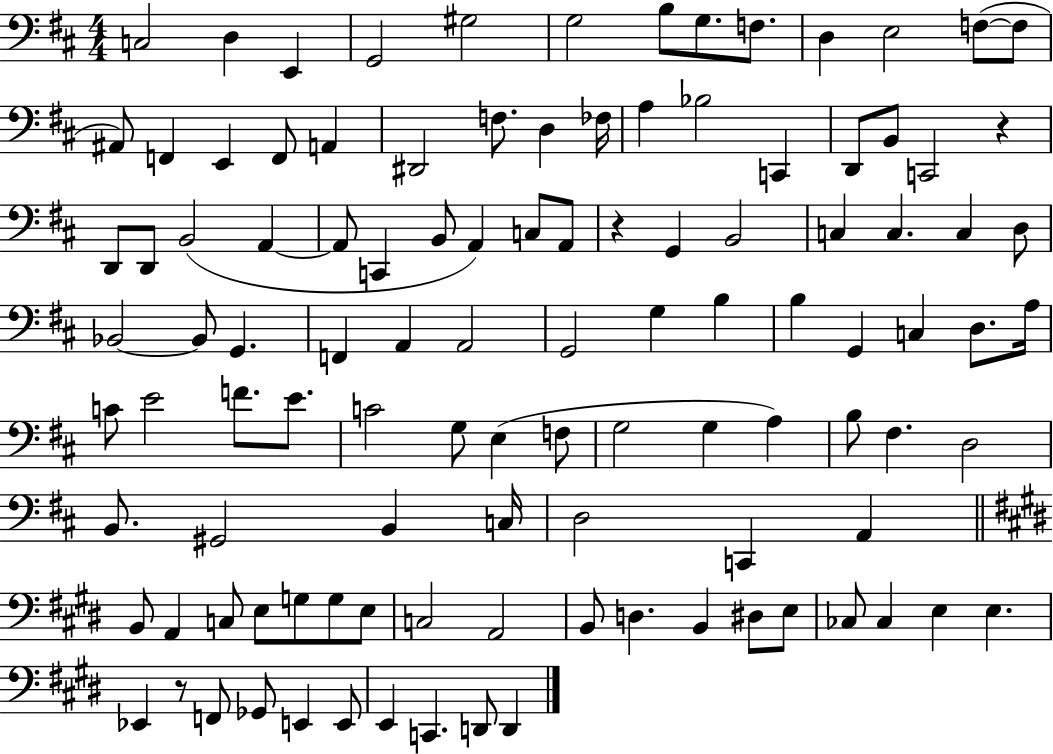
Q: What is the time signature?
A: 4/4